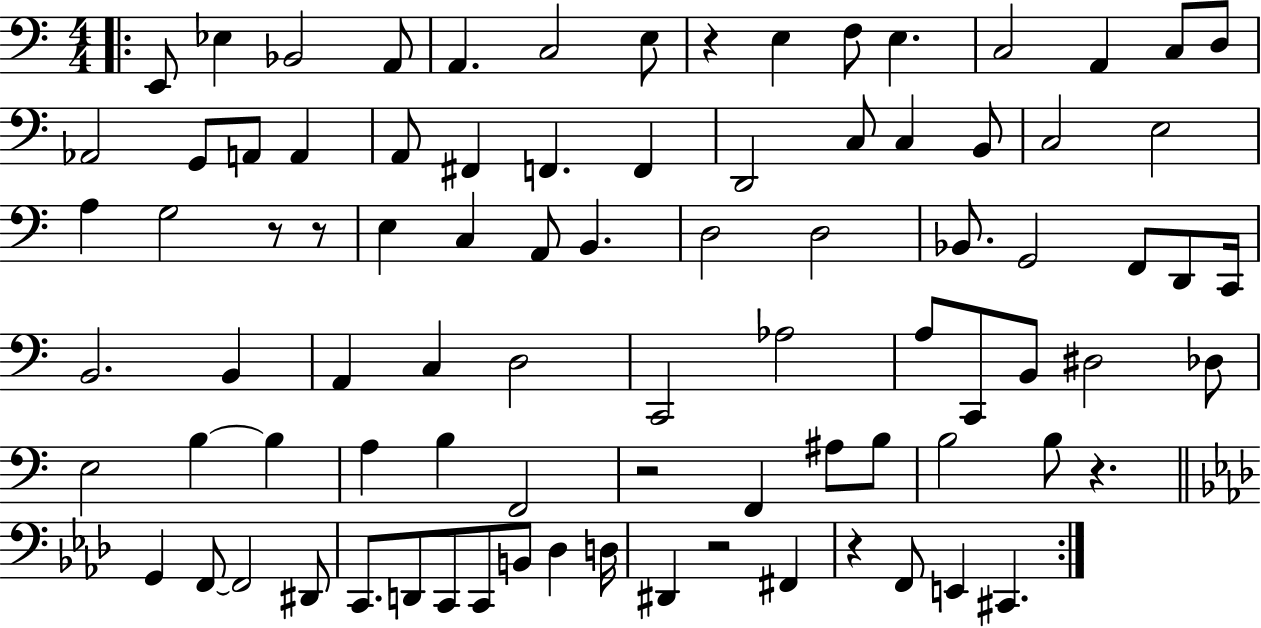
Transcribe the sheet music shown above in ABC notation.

X:1
T:
M:4/4
L:1/8
K:C clef=bass
|: E,, _E,2 _B,,4 A,, | A,,3 C,4 E, | z2 E,2 F, E,3 | C,4 A,,2 C, D, |
_A,,4 G,, =A,, =A,,2 | A,, ^F,,2 =F,,3 =F,,2 | D,,4 C, C,2 B,, | C,4 E,4 |
A,2 G,4 z z | E,2 C,2 A,, B,,3 | D,4 D,4 | _B,,3/2 G,,4 F,, D,, C,,/2 |
B,,6 B,,2 | A,,2 C,2 D,4 | C,,4 _A,4 | A, C,, B,, ^D,4 _D, |
E,4 B,2- B,2 | A,2 B,2 F,,4 | z4 F,,2 ^A, B, | B,4 B, z3 ||
K:Ab clef=bass
G,,2 F,,- F,,4 ^D,, | C,,3/2 =D,, C,, C,, =B,, _D,2 =D,/2 | ^D,,2 z4 ^F,,2 | z2 F,, =E,,2 ^C,,3 :|